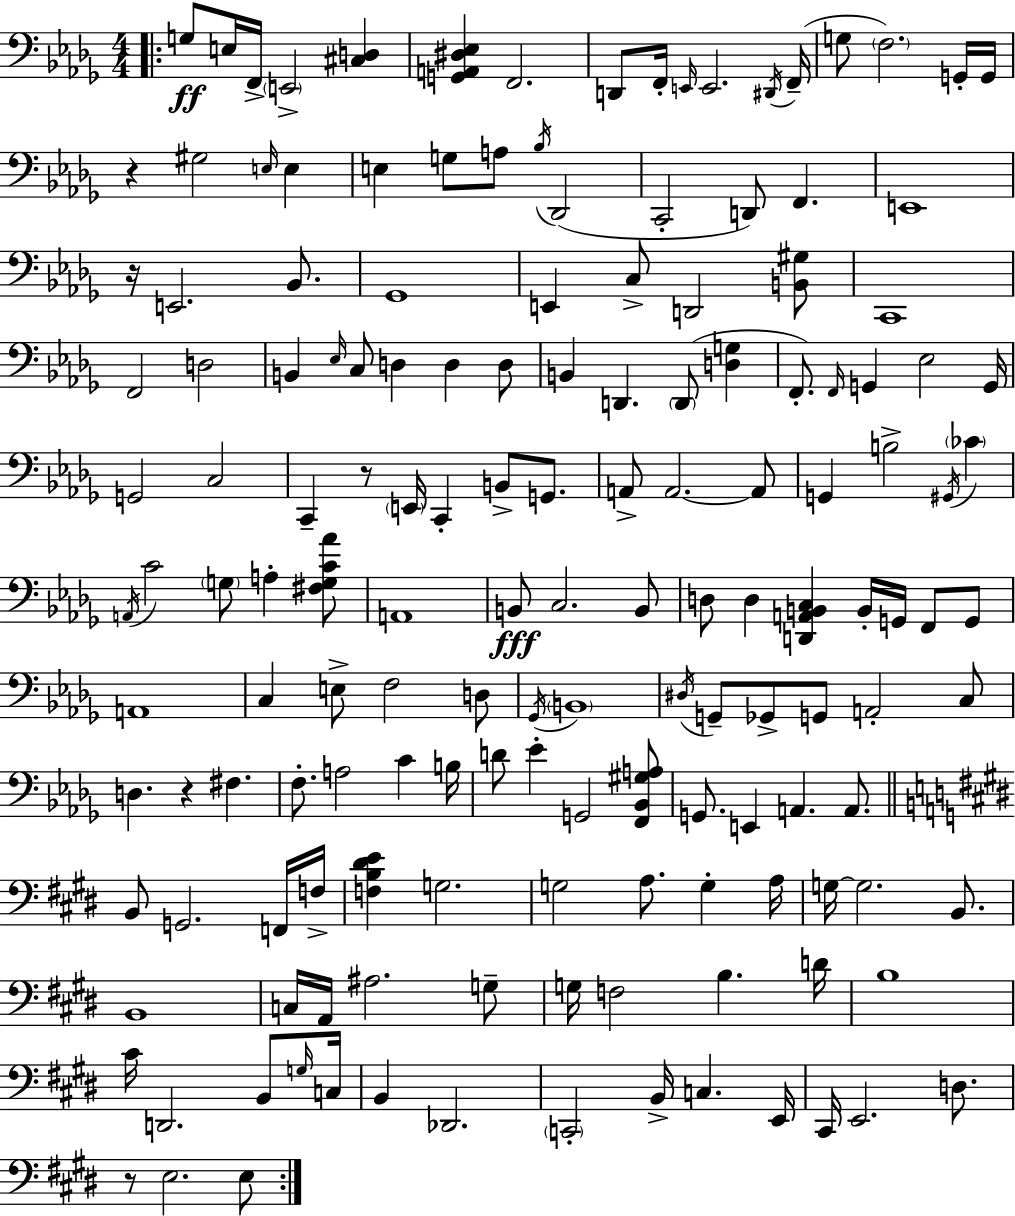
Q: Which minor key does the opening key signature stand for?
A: Bb minor